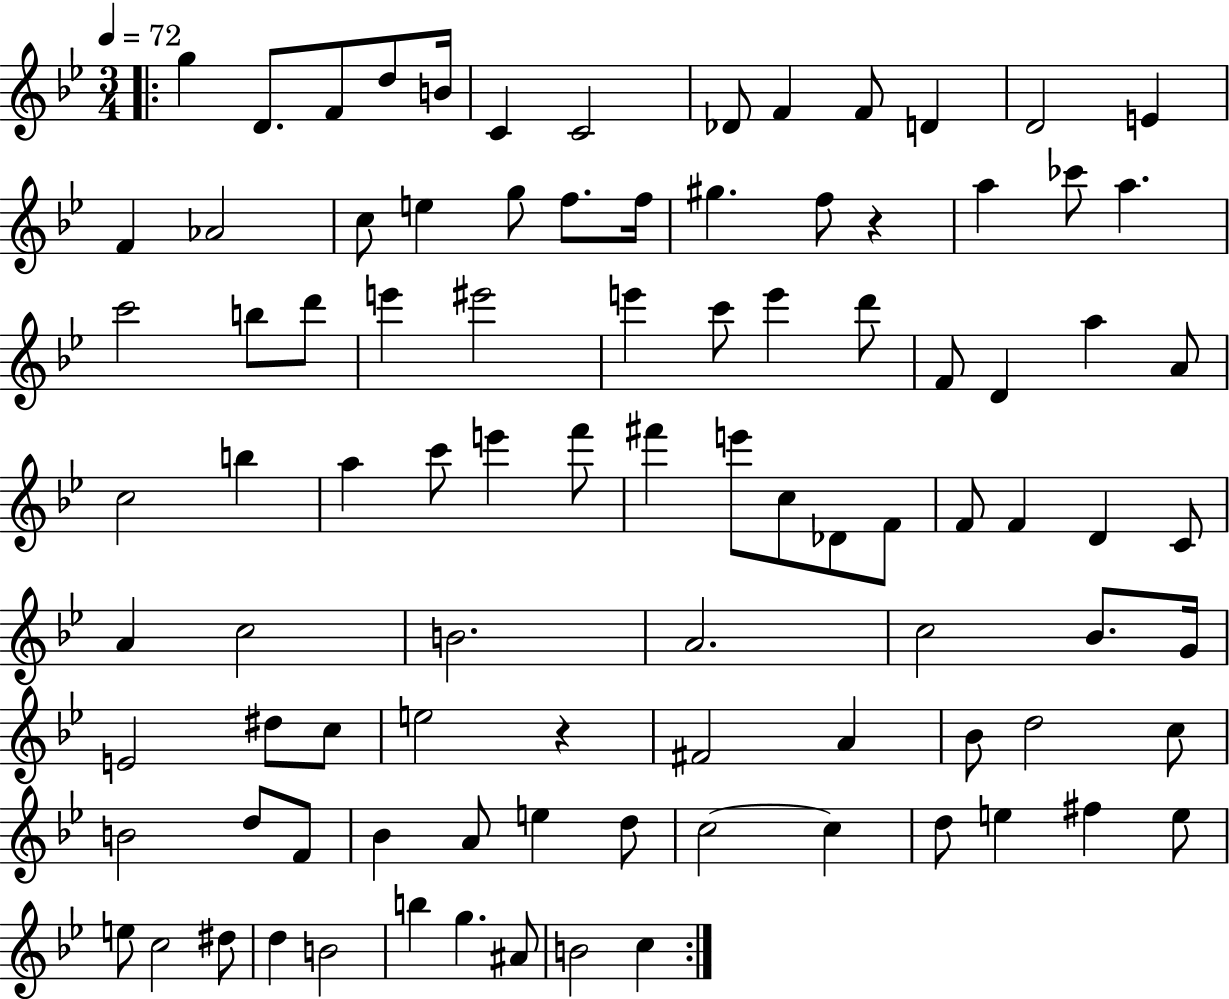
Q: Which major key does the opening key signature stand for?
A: Bb major